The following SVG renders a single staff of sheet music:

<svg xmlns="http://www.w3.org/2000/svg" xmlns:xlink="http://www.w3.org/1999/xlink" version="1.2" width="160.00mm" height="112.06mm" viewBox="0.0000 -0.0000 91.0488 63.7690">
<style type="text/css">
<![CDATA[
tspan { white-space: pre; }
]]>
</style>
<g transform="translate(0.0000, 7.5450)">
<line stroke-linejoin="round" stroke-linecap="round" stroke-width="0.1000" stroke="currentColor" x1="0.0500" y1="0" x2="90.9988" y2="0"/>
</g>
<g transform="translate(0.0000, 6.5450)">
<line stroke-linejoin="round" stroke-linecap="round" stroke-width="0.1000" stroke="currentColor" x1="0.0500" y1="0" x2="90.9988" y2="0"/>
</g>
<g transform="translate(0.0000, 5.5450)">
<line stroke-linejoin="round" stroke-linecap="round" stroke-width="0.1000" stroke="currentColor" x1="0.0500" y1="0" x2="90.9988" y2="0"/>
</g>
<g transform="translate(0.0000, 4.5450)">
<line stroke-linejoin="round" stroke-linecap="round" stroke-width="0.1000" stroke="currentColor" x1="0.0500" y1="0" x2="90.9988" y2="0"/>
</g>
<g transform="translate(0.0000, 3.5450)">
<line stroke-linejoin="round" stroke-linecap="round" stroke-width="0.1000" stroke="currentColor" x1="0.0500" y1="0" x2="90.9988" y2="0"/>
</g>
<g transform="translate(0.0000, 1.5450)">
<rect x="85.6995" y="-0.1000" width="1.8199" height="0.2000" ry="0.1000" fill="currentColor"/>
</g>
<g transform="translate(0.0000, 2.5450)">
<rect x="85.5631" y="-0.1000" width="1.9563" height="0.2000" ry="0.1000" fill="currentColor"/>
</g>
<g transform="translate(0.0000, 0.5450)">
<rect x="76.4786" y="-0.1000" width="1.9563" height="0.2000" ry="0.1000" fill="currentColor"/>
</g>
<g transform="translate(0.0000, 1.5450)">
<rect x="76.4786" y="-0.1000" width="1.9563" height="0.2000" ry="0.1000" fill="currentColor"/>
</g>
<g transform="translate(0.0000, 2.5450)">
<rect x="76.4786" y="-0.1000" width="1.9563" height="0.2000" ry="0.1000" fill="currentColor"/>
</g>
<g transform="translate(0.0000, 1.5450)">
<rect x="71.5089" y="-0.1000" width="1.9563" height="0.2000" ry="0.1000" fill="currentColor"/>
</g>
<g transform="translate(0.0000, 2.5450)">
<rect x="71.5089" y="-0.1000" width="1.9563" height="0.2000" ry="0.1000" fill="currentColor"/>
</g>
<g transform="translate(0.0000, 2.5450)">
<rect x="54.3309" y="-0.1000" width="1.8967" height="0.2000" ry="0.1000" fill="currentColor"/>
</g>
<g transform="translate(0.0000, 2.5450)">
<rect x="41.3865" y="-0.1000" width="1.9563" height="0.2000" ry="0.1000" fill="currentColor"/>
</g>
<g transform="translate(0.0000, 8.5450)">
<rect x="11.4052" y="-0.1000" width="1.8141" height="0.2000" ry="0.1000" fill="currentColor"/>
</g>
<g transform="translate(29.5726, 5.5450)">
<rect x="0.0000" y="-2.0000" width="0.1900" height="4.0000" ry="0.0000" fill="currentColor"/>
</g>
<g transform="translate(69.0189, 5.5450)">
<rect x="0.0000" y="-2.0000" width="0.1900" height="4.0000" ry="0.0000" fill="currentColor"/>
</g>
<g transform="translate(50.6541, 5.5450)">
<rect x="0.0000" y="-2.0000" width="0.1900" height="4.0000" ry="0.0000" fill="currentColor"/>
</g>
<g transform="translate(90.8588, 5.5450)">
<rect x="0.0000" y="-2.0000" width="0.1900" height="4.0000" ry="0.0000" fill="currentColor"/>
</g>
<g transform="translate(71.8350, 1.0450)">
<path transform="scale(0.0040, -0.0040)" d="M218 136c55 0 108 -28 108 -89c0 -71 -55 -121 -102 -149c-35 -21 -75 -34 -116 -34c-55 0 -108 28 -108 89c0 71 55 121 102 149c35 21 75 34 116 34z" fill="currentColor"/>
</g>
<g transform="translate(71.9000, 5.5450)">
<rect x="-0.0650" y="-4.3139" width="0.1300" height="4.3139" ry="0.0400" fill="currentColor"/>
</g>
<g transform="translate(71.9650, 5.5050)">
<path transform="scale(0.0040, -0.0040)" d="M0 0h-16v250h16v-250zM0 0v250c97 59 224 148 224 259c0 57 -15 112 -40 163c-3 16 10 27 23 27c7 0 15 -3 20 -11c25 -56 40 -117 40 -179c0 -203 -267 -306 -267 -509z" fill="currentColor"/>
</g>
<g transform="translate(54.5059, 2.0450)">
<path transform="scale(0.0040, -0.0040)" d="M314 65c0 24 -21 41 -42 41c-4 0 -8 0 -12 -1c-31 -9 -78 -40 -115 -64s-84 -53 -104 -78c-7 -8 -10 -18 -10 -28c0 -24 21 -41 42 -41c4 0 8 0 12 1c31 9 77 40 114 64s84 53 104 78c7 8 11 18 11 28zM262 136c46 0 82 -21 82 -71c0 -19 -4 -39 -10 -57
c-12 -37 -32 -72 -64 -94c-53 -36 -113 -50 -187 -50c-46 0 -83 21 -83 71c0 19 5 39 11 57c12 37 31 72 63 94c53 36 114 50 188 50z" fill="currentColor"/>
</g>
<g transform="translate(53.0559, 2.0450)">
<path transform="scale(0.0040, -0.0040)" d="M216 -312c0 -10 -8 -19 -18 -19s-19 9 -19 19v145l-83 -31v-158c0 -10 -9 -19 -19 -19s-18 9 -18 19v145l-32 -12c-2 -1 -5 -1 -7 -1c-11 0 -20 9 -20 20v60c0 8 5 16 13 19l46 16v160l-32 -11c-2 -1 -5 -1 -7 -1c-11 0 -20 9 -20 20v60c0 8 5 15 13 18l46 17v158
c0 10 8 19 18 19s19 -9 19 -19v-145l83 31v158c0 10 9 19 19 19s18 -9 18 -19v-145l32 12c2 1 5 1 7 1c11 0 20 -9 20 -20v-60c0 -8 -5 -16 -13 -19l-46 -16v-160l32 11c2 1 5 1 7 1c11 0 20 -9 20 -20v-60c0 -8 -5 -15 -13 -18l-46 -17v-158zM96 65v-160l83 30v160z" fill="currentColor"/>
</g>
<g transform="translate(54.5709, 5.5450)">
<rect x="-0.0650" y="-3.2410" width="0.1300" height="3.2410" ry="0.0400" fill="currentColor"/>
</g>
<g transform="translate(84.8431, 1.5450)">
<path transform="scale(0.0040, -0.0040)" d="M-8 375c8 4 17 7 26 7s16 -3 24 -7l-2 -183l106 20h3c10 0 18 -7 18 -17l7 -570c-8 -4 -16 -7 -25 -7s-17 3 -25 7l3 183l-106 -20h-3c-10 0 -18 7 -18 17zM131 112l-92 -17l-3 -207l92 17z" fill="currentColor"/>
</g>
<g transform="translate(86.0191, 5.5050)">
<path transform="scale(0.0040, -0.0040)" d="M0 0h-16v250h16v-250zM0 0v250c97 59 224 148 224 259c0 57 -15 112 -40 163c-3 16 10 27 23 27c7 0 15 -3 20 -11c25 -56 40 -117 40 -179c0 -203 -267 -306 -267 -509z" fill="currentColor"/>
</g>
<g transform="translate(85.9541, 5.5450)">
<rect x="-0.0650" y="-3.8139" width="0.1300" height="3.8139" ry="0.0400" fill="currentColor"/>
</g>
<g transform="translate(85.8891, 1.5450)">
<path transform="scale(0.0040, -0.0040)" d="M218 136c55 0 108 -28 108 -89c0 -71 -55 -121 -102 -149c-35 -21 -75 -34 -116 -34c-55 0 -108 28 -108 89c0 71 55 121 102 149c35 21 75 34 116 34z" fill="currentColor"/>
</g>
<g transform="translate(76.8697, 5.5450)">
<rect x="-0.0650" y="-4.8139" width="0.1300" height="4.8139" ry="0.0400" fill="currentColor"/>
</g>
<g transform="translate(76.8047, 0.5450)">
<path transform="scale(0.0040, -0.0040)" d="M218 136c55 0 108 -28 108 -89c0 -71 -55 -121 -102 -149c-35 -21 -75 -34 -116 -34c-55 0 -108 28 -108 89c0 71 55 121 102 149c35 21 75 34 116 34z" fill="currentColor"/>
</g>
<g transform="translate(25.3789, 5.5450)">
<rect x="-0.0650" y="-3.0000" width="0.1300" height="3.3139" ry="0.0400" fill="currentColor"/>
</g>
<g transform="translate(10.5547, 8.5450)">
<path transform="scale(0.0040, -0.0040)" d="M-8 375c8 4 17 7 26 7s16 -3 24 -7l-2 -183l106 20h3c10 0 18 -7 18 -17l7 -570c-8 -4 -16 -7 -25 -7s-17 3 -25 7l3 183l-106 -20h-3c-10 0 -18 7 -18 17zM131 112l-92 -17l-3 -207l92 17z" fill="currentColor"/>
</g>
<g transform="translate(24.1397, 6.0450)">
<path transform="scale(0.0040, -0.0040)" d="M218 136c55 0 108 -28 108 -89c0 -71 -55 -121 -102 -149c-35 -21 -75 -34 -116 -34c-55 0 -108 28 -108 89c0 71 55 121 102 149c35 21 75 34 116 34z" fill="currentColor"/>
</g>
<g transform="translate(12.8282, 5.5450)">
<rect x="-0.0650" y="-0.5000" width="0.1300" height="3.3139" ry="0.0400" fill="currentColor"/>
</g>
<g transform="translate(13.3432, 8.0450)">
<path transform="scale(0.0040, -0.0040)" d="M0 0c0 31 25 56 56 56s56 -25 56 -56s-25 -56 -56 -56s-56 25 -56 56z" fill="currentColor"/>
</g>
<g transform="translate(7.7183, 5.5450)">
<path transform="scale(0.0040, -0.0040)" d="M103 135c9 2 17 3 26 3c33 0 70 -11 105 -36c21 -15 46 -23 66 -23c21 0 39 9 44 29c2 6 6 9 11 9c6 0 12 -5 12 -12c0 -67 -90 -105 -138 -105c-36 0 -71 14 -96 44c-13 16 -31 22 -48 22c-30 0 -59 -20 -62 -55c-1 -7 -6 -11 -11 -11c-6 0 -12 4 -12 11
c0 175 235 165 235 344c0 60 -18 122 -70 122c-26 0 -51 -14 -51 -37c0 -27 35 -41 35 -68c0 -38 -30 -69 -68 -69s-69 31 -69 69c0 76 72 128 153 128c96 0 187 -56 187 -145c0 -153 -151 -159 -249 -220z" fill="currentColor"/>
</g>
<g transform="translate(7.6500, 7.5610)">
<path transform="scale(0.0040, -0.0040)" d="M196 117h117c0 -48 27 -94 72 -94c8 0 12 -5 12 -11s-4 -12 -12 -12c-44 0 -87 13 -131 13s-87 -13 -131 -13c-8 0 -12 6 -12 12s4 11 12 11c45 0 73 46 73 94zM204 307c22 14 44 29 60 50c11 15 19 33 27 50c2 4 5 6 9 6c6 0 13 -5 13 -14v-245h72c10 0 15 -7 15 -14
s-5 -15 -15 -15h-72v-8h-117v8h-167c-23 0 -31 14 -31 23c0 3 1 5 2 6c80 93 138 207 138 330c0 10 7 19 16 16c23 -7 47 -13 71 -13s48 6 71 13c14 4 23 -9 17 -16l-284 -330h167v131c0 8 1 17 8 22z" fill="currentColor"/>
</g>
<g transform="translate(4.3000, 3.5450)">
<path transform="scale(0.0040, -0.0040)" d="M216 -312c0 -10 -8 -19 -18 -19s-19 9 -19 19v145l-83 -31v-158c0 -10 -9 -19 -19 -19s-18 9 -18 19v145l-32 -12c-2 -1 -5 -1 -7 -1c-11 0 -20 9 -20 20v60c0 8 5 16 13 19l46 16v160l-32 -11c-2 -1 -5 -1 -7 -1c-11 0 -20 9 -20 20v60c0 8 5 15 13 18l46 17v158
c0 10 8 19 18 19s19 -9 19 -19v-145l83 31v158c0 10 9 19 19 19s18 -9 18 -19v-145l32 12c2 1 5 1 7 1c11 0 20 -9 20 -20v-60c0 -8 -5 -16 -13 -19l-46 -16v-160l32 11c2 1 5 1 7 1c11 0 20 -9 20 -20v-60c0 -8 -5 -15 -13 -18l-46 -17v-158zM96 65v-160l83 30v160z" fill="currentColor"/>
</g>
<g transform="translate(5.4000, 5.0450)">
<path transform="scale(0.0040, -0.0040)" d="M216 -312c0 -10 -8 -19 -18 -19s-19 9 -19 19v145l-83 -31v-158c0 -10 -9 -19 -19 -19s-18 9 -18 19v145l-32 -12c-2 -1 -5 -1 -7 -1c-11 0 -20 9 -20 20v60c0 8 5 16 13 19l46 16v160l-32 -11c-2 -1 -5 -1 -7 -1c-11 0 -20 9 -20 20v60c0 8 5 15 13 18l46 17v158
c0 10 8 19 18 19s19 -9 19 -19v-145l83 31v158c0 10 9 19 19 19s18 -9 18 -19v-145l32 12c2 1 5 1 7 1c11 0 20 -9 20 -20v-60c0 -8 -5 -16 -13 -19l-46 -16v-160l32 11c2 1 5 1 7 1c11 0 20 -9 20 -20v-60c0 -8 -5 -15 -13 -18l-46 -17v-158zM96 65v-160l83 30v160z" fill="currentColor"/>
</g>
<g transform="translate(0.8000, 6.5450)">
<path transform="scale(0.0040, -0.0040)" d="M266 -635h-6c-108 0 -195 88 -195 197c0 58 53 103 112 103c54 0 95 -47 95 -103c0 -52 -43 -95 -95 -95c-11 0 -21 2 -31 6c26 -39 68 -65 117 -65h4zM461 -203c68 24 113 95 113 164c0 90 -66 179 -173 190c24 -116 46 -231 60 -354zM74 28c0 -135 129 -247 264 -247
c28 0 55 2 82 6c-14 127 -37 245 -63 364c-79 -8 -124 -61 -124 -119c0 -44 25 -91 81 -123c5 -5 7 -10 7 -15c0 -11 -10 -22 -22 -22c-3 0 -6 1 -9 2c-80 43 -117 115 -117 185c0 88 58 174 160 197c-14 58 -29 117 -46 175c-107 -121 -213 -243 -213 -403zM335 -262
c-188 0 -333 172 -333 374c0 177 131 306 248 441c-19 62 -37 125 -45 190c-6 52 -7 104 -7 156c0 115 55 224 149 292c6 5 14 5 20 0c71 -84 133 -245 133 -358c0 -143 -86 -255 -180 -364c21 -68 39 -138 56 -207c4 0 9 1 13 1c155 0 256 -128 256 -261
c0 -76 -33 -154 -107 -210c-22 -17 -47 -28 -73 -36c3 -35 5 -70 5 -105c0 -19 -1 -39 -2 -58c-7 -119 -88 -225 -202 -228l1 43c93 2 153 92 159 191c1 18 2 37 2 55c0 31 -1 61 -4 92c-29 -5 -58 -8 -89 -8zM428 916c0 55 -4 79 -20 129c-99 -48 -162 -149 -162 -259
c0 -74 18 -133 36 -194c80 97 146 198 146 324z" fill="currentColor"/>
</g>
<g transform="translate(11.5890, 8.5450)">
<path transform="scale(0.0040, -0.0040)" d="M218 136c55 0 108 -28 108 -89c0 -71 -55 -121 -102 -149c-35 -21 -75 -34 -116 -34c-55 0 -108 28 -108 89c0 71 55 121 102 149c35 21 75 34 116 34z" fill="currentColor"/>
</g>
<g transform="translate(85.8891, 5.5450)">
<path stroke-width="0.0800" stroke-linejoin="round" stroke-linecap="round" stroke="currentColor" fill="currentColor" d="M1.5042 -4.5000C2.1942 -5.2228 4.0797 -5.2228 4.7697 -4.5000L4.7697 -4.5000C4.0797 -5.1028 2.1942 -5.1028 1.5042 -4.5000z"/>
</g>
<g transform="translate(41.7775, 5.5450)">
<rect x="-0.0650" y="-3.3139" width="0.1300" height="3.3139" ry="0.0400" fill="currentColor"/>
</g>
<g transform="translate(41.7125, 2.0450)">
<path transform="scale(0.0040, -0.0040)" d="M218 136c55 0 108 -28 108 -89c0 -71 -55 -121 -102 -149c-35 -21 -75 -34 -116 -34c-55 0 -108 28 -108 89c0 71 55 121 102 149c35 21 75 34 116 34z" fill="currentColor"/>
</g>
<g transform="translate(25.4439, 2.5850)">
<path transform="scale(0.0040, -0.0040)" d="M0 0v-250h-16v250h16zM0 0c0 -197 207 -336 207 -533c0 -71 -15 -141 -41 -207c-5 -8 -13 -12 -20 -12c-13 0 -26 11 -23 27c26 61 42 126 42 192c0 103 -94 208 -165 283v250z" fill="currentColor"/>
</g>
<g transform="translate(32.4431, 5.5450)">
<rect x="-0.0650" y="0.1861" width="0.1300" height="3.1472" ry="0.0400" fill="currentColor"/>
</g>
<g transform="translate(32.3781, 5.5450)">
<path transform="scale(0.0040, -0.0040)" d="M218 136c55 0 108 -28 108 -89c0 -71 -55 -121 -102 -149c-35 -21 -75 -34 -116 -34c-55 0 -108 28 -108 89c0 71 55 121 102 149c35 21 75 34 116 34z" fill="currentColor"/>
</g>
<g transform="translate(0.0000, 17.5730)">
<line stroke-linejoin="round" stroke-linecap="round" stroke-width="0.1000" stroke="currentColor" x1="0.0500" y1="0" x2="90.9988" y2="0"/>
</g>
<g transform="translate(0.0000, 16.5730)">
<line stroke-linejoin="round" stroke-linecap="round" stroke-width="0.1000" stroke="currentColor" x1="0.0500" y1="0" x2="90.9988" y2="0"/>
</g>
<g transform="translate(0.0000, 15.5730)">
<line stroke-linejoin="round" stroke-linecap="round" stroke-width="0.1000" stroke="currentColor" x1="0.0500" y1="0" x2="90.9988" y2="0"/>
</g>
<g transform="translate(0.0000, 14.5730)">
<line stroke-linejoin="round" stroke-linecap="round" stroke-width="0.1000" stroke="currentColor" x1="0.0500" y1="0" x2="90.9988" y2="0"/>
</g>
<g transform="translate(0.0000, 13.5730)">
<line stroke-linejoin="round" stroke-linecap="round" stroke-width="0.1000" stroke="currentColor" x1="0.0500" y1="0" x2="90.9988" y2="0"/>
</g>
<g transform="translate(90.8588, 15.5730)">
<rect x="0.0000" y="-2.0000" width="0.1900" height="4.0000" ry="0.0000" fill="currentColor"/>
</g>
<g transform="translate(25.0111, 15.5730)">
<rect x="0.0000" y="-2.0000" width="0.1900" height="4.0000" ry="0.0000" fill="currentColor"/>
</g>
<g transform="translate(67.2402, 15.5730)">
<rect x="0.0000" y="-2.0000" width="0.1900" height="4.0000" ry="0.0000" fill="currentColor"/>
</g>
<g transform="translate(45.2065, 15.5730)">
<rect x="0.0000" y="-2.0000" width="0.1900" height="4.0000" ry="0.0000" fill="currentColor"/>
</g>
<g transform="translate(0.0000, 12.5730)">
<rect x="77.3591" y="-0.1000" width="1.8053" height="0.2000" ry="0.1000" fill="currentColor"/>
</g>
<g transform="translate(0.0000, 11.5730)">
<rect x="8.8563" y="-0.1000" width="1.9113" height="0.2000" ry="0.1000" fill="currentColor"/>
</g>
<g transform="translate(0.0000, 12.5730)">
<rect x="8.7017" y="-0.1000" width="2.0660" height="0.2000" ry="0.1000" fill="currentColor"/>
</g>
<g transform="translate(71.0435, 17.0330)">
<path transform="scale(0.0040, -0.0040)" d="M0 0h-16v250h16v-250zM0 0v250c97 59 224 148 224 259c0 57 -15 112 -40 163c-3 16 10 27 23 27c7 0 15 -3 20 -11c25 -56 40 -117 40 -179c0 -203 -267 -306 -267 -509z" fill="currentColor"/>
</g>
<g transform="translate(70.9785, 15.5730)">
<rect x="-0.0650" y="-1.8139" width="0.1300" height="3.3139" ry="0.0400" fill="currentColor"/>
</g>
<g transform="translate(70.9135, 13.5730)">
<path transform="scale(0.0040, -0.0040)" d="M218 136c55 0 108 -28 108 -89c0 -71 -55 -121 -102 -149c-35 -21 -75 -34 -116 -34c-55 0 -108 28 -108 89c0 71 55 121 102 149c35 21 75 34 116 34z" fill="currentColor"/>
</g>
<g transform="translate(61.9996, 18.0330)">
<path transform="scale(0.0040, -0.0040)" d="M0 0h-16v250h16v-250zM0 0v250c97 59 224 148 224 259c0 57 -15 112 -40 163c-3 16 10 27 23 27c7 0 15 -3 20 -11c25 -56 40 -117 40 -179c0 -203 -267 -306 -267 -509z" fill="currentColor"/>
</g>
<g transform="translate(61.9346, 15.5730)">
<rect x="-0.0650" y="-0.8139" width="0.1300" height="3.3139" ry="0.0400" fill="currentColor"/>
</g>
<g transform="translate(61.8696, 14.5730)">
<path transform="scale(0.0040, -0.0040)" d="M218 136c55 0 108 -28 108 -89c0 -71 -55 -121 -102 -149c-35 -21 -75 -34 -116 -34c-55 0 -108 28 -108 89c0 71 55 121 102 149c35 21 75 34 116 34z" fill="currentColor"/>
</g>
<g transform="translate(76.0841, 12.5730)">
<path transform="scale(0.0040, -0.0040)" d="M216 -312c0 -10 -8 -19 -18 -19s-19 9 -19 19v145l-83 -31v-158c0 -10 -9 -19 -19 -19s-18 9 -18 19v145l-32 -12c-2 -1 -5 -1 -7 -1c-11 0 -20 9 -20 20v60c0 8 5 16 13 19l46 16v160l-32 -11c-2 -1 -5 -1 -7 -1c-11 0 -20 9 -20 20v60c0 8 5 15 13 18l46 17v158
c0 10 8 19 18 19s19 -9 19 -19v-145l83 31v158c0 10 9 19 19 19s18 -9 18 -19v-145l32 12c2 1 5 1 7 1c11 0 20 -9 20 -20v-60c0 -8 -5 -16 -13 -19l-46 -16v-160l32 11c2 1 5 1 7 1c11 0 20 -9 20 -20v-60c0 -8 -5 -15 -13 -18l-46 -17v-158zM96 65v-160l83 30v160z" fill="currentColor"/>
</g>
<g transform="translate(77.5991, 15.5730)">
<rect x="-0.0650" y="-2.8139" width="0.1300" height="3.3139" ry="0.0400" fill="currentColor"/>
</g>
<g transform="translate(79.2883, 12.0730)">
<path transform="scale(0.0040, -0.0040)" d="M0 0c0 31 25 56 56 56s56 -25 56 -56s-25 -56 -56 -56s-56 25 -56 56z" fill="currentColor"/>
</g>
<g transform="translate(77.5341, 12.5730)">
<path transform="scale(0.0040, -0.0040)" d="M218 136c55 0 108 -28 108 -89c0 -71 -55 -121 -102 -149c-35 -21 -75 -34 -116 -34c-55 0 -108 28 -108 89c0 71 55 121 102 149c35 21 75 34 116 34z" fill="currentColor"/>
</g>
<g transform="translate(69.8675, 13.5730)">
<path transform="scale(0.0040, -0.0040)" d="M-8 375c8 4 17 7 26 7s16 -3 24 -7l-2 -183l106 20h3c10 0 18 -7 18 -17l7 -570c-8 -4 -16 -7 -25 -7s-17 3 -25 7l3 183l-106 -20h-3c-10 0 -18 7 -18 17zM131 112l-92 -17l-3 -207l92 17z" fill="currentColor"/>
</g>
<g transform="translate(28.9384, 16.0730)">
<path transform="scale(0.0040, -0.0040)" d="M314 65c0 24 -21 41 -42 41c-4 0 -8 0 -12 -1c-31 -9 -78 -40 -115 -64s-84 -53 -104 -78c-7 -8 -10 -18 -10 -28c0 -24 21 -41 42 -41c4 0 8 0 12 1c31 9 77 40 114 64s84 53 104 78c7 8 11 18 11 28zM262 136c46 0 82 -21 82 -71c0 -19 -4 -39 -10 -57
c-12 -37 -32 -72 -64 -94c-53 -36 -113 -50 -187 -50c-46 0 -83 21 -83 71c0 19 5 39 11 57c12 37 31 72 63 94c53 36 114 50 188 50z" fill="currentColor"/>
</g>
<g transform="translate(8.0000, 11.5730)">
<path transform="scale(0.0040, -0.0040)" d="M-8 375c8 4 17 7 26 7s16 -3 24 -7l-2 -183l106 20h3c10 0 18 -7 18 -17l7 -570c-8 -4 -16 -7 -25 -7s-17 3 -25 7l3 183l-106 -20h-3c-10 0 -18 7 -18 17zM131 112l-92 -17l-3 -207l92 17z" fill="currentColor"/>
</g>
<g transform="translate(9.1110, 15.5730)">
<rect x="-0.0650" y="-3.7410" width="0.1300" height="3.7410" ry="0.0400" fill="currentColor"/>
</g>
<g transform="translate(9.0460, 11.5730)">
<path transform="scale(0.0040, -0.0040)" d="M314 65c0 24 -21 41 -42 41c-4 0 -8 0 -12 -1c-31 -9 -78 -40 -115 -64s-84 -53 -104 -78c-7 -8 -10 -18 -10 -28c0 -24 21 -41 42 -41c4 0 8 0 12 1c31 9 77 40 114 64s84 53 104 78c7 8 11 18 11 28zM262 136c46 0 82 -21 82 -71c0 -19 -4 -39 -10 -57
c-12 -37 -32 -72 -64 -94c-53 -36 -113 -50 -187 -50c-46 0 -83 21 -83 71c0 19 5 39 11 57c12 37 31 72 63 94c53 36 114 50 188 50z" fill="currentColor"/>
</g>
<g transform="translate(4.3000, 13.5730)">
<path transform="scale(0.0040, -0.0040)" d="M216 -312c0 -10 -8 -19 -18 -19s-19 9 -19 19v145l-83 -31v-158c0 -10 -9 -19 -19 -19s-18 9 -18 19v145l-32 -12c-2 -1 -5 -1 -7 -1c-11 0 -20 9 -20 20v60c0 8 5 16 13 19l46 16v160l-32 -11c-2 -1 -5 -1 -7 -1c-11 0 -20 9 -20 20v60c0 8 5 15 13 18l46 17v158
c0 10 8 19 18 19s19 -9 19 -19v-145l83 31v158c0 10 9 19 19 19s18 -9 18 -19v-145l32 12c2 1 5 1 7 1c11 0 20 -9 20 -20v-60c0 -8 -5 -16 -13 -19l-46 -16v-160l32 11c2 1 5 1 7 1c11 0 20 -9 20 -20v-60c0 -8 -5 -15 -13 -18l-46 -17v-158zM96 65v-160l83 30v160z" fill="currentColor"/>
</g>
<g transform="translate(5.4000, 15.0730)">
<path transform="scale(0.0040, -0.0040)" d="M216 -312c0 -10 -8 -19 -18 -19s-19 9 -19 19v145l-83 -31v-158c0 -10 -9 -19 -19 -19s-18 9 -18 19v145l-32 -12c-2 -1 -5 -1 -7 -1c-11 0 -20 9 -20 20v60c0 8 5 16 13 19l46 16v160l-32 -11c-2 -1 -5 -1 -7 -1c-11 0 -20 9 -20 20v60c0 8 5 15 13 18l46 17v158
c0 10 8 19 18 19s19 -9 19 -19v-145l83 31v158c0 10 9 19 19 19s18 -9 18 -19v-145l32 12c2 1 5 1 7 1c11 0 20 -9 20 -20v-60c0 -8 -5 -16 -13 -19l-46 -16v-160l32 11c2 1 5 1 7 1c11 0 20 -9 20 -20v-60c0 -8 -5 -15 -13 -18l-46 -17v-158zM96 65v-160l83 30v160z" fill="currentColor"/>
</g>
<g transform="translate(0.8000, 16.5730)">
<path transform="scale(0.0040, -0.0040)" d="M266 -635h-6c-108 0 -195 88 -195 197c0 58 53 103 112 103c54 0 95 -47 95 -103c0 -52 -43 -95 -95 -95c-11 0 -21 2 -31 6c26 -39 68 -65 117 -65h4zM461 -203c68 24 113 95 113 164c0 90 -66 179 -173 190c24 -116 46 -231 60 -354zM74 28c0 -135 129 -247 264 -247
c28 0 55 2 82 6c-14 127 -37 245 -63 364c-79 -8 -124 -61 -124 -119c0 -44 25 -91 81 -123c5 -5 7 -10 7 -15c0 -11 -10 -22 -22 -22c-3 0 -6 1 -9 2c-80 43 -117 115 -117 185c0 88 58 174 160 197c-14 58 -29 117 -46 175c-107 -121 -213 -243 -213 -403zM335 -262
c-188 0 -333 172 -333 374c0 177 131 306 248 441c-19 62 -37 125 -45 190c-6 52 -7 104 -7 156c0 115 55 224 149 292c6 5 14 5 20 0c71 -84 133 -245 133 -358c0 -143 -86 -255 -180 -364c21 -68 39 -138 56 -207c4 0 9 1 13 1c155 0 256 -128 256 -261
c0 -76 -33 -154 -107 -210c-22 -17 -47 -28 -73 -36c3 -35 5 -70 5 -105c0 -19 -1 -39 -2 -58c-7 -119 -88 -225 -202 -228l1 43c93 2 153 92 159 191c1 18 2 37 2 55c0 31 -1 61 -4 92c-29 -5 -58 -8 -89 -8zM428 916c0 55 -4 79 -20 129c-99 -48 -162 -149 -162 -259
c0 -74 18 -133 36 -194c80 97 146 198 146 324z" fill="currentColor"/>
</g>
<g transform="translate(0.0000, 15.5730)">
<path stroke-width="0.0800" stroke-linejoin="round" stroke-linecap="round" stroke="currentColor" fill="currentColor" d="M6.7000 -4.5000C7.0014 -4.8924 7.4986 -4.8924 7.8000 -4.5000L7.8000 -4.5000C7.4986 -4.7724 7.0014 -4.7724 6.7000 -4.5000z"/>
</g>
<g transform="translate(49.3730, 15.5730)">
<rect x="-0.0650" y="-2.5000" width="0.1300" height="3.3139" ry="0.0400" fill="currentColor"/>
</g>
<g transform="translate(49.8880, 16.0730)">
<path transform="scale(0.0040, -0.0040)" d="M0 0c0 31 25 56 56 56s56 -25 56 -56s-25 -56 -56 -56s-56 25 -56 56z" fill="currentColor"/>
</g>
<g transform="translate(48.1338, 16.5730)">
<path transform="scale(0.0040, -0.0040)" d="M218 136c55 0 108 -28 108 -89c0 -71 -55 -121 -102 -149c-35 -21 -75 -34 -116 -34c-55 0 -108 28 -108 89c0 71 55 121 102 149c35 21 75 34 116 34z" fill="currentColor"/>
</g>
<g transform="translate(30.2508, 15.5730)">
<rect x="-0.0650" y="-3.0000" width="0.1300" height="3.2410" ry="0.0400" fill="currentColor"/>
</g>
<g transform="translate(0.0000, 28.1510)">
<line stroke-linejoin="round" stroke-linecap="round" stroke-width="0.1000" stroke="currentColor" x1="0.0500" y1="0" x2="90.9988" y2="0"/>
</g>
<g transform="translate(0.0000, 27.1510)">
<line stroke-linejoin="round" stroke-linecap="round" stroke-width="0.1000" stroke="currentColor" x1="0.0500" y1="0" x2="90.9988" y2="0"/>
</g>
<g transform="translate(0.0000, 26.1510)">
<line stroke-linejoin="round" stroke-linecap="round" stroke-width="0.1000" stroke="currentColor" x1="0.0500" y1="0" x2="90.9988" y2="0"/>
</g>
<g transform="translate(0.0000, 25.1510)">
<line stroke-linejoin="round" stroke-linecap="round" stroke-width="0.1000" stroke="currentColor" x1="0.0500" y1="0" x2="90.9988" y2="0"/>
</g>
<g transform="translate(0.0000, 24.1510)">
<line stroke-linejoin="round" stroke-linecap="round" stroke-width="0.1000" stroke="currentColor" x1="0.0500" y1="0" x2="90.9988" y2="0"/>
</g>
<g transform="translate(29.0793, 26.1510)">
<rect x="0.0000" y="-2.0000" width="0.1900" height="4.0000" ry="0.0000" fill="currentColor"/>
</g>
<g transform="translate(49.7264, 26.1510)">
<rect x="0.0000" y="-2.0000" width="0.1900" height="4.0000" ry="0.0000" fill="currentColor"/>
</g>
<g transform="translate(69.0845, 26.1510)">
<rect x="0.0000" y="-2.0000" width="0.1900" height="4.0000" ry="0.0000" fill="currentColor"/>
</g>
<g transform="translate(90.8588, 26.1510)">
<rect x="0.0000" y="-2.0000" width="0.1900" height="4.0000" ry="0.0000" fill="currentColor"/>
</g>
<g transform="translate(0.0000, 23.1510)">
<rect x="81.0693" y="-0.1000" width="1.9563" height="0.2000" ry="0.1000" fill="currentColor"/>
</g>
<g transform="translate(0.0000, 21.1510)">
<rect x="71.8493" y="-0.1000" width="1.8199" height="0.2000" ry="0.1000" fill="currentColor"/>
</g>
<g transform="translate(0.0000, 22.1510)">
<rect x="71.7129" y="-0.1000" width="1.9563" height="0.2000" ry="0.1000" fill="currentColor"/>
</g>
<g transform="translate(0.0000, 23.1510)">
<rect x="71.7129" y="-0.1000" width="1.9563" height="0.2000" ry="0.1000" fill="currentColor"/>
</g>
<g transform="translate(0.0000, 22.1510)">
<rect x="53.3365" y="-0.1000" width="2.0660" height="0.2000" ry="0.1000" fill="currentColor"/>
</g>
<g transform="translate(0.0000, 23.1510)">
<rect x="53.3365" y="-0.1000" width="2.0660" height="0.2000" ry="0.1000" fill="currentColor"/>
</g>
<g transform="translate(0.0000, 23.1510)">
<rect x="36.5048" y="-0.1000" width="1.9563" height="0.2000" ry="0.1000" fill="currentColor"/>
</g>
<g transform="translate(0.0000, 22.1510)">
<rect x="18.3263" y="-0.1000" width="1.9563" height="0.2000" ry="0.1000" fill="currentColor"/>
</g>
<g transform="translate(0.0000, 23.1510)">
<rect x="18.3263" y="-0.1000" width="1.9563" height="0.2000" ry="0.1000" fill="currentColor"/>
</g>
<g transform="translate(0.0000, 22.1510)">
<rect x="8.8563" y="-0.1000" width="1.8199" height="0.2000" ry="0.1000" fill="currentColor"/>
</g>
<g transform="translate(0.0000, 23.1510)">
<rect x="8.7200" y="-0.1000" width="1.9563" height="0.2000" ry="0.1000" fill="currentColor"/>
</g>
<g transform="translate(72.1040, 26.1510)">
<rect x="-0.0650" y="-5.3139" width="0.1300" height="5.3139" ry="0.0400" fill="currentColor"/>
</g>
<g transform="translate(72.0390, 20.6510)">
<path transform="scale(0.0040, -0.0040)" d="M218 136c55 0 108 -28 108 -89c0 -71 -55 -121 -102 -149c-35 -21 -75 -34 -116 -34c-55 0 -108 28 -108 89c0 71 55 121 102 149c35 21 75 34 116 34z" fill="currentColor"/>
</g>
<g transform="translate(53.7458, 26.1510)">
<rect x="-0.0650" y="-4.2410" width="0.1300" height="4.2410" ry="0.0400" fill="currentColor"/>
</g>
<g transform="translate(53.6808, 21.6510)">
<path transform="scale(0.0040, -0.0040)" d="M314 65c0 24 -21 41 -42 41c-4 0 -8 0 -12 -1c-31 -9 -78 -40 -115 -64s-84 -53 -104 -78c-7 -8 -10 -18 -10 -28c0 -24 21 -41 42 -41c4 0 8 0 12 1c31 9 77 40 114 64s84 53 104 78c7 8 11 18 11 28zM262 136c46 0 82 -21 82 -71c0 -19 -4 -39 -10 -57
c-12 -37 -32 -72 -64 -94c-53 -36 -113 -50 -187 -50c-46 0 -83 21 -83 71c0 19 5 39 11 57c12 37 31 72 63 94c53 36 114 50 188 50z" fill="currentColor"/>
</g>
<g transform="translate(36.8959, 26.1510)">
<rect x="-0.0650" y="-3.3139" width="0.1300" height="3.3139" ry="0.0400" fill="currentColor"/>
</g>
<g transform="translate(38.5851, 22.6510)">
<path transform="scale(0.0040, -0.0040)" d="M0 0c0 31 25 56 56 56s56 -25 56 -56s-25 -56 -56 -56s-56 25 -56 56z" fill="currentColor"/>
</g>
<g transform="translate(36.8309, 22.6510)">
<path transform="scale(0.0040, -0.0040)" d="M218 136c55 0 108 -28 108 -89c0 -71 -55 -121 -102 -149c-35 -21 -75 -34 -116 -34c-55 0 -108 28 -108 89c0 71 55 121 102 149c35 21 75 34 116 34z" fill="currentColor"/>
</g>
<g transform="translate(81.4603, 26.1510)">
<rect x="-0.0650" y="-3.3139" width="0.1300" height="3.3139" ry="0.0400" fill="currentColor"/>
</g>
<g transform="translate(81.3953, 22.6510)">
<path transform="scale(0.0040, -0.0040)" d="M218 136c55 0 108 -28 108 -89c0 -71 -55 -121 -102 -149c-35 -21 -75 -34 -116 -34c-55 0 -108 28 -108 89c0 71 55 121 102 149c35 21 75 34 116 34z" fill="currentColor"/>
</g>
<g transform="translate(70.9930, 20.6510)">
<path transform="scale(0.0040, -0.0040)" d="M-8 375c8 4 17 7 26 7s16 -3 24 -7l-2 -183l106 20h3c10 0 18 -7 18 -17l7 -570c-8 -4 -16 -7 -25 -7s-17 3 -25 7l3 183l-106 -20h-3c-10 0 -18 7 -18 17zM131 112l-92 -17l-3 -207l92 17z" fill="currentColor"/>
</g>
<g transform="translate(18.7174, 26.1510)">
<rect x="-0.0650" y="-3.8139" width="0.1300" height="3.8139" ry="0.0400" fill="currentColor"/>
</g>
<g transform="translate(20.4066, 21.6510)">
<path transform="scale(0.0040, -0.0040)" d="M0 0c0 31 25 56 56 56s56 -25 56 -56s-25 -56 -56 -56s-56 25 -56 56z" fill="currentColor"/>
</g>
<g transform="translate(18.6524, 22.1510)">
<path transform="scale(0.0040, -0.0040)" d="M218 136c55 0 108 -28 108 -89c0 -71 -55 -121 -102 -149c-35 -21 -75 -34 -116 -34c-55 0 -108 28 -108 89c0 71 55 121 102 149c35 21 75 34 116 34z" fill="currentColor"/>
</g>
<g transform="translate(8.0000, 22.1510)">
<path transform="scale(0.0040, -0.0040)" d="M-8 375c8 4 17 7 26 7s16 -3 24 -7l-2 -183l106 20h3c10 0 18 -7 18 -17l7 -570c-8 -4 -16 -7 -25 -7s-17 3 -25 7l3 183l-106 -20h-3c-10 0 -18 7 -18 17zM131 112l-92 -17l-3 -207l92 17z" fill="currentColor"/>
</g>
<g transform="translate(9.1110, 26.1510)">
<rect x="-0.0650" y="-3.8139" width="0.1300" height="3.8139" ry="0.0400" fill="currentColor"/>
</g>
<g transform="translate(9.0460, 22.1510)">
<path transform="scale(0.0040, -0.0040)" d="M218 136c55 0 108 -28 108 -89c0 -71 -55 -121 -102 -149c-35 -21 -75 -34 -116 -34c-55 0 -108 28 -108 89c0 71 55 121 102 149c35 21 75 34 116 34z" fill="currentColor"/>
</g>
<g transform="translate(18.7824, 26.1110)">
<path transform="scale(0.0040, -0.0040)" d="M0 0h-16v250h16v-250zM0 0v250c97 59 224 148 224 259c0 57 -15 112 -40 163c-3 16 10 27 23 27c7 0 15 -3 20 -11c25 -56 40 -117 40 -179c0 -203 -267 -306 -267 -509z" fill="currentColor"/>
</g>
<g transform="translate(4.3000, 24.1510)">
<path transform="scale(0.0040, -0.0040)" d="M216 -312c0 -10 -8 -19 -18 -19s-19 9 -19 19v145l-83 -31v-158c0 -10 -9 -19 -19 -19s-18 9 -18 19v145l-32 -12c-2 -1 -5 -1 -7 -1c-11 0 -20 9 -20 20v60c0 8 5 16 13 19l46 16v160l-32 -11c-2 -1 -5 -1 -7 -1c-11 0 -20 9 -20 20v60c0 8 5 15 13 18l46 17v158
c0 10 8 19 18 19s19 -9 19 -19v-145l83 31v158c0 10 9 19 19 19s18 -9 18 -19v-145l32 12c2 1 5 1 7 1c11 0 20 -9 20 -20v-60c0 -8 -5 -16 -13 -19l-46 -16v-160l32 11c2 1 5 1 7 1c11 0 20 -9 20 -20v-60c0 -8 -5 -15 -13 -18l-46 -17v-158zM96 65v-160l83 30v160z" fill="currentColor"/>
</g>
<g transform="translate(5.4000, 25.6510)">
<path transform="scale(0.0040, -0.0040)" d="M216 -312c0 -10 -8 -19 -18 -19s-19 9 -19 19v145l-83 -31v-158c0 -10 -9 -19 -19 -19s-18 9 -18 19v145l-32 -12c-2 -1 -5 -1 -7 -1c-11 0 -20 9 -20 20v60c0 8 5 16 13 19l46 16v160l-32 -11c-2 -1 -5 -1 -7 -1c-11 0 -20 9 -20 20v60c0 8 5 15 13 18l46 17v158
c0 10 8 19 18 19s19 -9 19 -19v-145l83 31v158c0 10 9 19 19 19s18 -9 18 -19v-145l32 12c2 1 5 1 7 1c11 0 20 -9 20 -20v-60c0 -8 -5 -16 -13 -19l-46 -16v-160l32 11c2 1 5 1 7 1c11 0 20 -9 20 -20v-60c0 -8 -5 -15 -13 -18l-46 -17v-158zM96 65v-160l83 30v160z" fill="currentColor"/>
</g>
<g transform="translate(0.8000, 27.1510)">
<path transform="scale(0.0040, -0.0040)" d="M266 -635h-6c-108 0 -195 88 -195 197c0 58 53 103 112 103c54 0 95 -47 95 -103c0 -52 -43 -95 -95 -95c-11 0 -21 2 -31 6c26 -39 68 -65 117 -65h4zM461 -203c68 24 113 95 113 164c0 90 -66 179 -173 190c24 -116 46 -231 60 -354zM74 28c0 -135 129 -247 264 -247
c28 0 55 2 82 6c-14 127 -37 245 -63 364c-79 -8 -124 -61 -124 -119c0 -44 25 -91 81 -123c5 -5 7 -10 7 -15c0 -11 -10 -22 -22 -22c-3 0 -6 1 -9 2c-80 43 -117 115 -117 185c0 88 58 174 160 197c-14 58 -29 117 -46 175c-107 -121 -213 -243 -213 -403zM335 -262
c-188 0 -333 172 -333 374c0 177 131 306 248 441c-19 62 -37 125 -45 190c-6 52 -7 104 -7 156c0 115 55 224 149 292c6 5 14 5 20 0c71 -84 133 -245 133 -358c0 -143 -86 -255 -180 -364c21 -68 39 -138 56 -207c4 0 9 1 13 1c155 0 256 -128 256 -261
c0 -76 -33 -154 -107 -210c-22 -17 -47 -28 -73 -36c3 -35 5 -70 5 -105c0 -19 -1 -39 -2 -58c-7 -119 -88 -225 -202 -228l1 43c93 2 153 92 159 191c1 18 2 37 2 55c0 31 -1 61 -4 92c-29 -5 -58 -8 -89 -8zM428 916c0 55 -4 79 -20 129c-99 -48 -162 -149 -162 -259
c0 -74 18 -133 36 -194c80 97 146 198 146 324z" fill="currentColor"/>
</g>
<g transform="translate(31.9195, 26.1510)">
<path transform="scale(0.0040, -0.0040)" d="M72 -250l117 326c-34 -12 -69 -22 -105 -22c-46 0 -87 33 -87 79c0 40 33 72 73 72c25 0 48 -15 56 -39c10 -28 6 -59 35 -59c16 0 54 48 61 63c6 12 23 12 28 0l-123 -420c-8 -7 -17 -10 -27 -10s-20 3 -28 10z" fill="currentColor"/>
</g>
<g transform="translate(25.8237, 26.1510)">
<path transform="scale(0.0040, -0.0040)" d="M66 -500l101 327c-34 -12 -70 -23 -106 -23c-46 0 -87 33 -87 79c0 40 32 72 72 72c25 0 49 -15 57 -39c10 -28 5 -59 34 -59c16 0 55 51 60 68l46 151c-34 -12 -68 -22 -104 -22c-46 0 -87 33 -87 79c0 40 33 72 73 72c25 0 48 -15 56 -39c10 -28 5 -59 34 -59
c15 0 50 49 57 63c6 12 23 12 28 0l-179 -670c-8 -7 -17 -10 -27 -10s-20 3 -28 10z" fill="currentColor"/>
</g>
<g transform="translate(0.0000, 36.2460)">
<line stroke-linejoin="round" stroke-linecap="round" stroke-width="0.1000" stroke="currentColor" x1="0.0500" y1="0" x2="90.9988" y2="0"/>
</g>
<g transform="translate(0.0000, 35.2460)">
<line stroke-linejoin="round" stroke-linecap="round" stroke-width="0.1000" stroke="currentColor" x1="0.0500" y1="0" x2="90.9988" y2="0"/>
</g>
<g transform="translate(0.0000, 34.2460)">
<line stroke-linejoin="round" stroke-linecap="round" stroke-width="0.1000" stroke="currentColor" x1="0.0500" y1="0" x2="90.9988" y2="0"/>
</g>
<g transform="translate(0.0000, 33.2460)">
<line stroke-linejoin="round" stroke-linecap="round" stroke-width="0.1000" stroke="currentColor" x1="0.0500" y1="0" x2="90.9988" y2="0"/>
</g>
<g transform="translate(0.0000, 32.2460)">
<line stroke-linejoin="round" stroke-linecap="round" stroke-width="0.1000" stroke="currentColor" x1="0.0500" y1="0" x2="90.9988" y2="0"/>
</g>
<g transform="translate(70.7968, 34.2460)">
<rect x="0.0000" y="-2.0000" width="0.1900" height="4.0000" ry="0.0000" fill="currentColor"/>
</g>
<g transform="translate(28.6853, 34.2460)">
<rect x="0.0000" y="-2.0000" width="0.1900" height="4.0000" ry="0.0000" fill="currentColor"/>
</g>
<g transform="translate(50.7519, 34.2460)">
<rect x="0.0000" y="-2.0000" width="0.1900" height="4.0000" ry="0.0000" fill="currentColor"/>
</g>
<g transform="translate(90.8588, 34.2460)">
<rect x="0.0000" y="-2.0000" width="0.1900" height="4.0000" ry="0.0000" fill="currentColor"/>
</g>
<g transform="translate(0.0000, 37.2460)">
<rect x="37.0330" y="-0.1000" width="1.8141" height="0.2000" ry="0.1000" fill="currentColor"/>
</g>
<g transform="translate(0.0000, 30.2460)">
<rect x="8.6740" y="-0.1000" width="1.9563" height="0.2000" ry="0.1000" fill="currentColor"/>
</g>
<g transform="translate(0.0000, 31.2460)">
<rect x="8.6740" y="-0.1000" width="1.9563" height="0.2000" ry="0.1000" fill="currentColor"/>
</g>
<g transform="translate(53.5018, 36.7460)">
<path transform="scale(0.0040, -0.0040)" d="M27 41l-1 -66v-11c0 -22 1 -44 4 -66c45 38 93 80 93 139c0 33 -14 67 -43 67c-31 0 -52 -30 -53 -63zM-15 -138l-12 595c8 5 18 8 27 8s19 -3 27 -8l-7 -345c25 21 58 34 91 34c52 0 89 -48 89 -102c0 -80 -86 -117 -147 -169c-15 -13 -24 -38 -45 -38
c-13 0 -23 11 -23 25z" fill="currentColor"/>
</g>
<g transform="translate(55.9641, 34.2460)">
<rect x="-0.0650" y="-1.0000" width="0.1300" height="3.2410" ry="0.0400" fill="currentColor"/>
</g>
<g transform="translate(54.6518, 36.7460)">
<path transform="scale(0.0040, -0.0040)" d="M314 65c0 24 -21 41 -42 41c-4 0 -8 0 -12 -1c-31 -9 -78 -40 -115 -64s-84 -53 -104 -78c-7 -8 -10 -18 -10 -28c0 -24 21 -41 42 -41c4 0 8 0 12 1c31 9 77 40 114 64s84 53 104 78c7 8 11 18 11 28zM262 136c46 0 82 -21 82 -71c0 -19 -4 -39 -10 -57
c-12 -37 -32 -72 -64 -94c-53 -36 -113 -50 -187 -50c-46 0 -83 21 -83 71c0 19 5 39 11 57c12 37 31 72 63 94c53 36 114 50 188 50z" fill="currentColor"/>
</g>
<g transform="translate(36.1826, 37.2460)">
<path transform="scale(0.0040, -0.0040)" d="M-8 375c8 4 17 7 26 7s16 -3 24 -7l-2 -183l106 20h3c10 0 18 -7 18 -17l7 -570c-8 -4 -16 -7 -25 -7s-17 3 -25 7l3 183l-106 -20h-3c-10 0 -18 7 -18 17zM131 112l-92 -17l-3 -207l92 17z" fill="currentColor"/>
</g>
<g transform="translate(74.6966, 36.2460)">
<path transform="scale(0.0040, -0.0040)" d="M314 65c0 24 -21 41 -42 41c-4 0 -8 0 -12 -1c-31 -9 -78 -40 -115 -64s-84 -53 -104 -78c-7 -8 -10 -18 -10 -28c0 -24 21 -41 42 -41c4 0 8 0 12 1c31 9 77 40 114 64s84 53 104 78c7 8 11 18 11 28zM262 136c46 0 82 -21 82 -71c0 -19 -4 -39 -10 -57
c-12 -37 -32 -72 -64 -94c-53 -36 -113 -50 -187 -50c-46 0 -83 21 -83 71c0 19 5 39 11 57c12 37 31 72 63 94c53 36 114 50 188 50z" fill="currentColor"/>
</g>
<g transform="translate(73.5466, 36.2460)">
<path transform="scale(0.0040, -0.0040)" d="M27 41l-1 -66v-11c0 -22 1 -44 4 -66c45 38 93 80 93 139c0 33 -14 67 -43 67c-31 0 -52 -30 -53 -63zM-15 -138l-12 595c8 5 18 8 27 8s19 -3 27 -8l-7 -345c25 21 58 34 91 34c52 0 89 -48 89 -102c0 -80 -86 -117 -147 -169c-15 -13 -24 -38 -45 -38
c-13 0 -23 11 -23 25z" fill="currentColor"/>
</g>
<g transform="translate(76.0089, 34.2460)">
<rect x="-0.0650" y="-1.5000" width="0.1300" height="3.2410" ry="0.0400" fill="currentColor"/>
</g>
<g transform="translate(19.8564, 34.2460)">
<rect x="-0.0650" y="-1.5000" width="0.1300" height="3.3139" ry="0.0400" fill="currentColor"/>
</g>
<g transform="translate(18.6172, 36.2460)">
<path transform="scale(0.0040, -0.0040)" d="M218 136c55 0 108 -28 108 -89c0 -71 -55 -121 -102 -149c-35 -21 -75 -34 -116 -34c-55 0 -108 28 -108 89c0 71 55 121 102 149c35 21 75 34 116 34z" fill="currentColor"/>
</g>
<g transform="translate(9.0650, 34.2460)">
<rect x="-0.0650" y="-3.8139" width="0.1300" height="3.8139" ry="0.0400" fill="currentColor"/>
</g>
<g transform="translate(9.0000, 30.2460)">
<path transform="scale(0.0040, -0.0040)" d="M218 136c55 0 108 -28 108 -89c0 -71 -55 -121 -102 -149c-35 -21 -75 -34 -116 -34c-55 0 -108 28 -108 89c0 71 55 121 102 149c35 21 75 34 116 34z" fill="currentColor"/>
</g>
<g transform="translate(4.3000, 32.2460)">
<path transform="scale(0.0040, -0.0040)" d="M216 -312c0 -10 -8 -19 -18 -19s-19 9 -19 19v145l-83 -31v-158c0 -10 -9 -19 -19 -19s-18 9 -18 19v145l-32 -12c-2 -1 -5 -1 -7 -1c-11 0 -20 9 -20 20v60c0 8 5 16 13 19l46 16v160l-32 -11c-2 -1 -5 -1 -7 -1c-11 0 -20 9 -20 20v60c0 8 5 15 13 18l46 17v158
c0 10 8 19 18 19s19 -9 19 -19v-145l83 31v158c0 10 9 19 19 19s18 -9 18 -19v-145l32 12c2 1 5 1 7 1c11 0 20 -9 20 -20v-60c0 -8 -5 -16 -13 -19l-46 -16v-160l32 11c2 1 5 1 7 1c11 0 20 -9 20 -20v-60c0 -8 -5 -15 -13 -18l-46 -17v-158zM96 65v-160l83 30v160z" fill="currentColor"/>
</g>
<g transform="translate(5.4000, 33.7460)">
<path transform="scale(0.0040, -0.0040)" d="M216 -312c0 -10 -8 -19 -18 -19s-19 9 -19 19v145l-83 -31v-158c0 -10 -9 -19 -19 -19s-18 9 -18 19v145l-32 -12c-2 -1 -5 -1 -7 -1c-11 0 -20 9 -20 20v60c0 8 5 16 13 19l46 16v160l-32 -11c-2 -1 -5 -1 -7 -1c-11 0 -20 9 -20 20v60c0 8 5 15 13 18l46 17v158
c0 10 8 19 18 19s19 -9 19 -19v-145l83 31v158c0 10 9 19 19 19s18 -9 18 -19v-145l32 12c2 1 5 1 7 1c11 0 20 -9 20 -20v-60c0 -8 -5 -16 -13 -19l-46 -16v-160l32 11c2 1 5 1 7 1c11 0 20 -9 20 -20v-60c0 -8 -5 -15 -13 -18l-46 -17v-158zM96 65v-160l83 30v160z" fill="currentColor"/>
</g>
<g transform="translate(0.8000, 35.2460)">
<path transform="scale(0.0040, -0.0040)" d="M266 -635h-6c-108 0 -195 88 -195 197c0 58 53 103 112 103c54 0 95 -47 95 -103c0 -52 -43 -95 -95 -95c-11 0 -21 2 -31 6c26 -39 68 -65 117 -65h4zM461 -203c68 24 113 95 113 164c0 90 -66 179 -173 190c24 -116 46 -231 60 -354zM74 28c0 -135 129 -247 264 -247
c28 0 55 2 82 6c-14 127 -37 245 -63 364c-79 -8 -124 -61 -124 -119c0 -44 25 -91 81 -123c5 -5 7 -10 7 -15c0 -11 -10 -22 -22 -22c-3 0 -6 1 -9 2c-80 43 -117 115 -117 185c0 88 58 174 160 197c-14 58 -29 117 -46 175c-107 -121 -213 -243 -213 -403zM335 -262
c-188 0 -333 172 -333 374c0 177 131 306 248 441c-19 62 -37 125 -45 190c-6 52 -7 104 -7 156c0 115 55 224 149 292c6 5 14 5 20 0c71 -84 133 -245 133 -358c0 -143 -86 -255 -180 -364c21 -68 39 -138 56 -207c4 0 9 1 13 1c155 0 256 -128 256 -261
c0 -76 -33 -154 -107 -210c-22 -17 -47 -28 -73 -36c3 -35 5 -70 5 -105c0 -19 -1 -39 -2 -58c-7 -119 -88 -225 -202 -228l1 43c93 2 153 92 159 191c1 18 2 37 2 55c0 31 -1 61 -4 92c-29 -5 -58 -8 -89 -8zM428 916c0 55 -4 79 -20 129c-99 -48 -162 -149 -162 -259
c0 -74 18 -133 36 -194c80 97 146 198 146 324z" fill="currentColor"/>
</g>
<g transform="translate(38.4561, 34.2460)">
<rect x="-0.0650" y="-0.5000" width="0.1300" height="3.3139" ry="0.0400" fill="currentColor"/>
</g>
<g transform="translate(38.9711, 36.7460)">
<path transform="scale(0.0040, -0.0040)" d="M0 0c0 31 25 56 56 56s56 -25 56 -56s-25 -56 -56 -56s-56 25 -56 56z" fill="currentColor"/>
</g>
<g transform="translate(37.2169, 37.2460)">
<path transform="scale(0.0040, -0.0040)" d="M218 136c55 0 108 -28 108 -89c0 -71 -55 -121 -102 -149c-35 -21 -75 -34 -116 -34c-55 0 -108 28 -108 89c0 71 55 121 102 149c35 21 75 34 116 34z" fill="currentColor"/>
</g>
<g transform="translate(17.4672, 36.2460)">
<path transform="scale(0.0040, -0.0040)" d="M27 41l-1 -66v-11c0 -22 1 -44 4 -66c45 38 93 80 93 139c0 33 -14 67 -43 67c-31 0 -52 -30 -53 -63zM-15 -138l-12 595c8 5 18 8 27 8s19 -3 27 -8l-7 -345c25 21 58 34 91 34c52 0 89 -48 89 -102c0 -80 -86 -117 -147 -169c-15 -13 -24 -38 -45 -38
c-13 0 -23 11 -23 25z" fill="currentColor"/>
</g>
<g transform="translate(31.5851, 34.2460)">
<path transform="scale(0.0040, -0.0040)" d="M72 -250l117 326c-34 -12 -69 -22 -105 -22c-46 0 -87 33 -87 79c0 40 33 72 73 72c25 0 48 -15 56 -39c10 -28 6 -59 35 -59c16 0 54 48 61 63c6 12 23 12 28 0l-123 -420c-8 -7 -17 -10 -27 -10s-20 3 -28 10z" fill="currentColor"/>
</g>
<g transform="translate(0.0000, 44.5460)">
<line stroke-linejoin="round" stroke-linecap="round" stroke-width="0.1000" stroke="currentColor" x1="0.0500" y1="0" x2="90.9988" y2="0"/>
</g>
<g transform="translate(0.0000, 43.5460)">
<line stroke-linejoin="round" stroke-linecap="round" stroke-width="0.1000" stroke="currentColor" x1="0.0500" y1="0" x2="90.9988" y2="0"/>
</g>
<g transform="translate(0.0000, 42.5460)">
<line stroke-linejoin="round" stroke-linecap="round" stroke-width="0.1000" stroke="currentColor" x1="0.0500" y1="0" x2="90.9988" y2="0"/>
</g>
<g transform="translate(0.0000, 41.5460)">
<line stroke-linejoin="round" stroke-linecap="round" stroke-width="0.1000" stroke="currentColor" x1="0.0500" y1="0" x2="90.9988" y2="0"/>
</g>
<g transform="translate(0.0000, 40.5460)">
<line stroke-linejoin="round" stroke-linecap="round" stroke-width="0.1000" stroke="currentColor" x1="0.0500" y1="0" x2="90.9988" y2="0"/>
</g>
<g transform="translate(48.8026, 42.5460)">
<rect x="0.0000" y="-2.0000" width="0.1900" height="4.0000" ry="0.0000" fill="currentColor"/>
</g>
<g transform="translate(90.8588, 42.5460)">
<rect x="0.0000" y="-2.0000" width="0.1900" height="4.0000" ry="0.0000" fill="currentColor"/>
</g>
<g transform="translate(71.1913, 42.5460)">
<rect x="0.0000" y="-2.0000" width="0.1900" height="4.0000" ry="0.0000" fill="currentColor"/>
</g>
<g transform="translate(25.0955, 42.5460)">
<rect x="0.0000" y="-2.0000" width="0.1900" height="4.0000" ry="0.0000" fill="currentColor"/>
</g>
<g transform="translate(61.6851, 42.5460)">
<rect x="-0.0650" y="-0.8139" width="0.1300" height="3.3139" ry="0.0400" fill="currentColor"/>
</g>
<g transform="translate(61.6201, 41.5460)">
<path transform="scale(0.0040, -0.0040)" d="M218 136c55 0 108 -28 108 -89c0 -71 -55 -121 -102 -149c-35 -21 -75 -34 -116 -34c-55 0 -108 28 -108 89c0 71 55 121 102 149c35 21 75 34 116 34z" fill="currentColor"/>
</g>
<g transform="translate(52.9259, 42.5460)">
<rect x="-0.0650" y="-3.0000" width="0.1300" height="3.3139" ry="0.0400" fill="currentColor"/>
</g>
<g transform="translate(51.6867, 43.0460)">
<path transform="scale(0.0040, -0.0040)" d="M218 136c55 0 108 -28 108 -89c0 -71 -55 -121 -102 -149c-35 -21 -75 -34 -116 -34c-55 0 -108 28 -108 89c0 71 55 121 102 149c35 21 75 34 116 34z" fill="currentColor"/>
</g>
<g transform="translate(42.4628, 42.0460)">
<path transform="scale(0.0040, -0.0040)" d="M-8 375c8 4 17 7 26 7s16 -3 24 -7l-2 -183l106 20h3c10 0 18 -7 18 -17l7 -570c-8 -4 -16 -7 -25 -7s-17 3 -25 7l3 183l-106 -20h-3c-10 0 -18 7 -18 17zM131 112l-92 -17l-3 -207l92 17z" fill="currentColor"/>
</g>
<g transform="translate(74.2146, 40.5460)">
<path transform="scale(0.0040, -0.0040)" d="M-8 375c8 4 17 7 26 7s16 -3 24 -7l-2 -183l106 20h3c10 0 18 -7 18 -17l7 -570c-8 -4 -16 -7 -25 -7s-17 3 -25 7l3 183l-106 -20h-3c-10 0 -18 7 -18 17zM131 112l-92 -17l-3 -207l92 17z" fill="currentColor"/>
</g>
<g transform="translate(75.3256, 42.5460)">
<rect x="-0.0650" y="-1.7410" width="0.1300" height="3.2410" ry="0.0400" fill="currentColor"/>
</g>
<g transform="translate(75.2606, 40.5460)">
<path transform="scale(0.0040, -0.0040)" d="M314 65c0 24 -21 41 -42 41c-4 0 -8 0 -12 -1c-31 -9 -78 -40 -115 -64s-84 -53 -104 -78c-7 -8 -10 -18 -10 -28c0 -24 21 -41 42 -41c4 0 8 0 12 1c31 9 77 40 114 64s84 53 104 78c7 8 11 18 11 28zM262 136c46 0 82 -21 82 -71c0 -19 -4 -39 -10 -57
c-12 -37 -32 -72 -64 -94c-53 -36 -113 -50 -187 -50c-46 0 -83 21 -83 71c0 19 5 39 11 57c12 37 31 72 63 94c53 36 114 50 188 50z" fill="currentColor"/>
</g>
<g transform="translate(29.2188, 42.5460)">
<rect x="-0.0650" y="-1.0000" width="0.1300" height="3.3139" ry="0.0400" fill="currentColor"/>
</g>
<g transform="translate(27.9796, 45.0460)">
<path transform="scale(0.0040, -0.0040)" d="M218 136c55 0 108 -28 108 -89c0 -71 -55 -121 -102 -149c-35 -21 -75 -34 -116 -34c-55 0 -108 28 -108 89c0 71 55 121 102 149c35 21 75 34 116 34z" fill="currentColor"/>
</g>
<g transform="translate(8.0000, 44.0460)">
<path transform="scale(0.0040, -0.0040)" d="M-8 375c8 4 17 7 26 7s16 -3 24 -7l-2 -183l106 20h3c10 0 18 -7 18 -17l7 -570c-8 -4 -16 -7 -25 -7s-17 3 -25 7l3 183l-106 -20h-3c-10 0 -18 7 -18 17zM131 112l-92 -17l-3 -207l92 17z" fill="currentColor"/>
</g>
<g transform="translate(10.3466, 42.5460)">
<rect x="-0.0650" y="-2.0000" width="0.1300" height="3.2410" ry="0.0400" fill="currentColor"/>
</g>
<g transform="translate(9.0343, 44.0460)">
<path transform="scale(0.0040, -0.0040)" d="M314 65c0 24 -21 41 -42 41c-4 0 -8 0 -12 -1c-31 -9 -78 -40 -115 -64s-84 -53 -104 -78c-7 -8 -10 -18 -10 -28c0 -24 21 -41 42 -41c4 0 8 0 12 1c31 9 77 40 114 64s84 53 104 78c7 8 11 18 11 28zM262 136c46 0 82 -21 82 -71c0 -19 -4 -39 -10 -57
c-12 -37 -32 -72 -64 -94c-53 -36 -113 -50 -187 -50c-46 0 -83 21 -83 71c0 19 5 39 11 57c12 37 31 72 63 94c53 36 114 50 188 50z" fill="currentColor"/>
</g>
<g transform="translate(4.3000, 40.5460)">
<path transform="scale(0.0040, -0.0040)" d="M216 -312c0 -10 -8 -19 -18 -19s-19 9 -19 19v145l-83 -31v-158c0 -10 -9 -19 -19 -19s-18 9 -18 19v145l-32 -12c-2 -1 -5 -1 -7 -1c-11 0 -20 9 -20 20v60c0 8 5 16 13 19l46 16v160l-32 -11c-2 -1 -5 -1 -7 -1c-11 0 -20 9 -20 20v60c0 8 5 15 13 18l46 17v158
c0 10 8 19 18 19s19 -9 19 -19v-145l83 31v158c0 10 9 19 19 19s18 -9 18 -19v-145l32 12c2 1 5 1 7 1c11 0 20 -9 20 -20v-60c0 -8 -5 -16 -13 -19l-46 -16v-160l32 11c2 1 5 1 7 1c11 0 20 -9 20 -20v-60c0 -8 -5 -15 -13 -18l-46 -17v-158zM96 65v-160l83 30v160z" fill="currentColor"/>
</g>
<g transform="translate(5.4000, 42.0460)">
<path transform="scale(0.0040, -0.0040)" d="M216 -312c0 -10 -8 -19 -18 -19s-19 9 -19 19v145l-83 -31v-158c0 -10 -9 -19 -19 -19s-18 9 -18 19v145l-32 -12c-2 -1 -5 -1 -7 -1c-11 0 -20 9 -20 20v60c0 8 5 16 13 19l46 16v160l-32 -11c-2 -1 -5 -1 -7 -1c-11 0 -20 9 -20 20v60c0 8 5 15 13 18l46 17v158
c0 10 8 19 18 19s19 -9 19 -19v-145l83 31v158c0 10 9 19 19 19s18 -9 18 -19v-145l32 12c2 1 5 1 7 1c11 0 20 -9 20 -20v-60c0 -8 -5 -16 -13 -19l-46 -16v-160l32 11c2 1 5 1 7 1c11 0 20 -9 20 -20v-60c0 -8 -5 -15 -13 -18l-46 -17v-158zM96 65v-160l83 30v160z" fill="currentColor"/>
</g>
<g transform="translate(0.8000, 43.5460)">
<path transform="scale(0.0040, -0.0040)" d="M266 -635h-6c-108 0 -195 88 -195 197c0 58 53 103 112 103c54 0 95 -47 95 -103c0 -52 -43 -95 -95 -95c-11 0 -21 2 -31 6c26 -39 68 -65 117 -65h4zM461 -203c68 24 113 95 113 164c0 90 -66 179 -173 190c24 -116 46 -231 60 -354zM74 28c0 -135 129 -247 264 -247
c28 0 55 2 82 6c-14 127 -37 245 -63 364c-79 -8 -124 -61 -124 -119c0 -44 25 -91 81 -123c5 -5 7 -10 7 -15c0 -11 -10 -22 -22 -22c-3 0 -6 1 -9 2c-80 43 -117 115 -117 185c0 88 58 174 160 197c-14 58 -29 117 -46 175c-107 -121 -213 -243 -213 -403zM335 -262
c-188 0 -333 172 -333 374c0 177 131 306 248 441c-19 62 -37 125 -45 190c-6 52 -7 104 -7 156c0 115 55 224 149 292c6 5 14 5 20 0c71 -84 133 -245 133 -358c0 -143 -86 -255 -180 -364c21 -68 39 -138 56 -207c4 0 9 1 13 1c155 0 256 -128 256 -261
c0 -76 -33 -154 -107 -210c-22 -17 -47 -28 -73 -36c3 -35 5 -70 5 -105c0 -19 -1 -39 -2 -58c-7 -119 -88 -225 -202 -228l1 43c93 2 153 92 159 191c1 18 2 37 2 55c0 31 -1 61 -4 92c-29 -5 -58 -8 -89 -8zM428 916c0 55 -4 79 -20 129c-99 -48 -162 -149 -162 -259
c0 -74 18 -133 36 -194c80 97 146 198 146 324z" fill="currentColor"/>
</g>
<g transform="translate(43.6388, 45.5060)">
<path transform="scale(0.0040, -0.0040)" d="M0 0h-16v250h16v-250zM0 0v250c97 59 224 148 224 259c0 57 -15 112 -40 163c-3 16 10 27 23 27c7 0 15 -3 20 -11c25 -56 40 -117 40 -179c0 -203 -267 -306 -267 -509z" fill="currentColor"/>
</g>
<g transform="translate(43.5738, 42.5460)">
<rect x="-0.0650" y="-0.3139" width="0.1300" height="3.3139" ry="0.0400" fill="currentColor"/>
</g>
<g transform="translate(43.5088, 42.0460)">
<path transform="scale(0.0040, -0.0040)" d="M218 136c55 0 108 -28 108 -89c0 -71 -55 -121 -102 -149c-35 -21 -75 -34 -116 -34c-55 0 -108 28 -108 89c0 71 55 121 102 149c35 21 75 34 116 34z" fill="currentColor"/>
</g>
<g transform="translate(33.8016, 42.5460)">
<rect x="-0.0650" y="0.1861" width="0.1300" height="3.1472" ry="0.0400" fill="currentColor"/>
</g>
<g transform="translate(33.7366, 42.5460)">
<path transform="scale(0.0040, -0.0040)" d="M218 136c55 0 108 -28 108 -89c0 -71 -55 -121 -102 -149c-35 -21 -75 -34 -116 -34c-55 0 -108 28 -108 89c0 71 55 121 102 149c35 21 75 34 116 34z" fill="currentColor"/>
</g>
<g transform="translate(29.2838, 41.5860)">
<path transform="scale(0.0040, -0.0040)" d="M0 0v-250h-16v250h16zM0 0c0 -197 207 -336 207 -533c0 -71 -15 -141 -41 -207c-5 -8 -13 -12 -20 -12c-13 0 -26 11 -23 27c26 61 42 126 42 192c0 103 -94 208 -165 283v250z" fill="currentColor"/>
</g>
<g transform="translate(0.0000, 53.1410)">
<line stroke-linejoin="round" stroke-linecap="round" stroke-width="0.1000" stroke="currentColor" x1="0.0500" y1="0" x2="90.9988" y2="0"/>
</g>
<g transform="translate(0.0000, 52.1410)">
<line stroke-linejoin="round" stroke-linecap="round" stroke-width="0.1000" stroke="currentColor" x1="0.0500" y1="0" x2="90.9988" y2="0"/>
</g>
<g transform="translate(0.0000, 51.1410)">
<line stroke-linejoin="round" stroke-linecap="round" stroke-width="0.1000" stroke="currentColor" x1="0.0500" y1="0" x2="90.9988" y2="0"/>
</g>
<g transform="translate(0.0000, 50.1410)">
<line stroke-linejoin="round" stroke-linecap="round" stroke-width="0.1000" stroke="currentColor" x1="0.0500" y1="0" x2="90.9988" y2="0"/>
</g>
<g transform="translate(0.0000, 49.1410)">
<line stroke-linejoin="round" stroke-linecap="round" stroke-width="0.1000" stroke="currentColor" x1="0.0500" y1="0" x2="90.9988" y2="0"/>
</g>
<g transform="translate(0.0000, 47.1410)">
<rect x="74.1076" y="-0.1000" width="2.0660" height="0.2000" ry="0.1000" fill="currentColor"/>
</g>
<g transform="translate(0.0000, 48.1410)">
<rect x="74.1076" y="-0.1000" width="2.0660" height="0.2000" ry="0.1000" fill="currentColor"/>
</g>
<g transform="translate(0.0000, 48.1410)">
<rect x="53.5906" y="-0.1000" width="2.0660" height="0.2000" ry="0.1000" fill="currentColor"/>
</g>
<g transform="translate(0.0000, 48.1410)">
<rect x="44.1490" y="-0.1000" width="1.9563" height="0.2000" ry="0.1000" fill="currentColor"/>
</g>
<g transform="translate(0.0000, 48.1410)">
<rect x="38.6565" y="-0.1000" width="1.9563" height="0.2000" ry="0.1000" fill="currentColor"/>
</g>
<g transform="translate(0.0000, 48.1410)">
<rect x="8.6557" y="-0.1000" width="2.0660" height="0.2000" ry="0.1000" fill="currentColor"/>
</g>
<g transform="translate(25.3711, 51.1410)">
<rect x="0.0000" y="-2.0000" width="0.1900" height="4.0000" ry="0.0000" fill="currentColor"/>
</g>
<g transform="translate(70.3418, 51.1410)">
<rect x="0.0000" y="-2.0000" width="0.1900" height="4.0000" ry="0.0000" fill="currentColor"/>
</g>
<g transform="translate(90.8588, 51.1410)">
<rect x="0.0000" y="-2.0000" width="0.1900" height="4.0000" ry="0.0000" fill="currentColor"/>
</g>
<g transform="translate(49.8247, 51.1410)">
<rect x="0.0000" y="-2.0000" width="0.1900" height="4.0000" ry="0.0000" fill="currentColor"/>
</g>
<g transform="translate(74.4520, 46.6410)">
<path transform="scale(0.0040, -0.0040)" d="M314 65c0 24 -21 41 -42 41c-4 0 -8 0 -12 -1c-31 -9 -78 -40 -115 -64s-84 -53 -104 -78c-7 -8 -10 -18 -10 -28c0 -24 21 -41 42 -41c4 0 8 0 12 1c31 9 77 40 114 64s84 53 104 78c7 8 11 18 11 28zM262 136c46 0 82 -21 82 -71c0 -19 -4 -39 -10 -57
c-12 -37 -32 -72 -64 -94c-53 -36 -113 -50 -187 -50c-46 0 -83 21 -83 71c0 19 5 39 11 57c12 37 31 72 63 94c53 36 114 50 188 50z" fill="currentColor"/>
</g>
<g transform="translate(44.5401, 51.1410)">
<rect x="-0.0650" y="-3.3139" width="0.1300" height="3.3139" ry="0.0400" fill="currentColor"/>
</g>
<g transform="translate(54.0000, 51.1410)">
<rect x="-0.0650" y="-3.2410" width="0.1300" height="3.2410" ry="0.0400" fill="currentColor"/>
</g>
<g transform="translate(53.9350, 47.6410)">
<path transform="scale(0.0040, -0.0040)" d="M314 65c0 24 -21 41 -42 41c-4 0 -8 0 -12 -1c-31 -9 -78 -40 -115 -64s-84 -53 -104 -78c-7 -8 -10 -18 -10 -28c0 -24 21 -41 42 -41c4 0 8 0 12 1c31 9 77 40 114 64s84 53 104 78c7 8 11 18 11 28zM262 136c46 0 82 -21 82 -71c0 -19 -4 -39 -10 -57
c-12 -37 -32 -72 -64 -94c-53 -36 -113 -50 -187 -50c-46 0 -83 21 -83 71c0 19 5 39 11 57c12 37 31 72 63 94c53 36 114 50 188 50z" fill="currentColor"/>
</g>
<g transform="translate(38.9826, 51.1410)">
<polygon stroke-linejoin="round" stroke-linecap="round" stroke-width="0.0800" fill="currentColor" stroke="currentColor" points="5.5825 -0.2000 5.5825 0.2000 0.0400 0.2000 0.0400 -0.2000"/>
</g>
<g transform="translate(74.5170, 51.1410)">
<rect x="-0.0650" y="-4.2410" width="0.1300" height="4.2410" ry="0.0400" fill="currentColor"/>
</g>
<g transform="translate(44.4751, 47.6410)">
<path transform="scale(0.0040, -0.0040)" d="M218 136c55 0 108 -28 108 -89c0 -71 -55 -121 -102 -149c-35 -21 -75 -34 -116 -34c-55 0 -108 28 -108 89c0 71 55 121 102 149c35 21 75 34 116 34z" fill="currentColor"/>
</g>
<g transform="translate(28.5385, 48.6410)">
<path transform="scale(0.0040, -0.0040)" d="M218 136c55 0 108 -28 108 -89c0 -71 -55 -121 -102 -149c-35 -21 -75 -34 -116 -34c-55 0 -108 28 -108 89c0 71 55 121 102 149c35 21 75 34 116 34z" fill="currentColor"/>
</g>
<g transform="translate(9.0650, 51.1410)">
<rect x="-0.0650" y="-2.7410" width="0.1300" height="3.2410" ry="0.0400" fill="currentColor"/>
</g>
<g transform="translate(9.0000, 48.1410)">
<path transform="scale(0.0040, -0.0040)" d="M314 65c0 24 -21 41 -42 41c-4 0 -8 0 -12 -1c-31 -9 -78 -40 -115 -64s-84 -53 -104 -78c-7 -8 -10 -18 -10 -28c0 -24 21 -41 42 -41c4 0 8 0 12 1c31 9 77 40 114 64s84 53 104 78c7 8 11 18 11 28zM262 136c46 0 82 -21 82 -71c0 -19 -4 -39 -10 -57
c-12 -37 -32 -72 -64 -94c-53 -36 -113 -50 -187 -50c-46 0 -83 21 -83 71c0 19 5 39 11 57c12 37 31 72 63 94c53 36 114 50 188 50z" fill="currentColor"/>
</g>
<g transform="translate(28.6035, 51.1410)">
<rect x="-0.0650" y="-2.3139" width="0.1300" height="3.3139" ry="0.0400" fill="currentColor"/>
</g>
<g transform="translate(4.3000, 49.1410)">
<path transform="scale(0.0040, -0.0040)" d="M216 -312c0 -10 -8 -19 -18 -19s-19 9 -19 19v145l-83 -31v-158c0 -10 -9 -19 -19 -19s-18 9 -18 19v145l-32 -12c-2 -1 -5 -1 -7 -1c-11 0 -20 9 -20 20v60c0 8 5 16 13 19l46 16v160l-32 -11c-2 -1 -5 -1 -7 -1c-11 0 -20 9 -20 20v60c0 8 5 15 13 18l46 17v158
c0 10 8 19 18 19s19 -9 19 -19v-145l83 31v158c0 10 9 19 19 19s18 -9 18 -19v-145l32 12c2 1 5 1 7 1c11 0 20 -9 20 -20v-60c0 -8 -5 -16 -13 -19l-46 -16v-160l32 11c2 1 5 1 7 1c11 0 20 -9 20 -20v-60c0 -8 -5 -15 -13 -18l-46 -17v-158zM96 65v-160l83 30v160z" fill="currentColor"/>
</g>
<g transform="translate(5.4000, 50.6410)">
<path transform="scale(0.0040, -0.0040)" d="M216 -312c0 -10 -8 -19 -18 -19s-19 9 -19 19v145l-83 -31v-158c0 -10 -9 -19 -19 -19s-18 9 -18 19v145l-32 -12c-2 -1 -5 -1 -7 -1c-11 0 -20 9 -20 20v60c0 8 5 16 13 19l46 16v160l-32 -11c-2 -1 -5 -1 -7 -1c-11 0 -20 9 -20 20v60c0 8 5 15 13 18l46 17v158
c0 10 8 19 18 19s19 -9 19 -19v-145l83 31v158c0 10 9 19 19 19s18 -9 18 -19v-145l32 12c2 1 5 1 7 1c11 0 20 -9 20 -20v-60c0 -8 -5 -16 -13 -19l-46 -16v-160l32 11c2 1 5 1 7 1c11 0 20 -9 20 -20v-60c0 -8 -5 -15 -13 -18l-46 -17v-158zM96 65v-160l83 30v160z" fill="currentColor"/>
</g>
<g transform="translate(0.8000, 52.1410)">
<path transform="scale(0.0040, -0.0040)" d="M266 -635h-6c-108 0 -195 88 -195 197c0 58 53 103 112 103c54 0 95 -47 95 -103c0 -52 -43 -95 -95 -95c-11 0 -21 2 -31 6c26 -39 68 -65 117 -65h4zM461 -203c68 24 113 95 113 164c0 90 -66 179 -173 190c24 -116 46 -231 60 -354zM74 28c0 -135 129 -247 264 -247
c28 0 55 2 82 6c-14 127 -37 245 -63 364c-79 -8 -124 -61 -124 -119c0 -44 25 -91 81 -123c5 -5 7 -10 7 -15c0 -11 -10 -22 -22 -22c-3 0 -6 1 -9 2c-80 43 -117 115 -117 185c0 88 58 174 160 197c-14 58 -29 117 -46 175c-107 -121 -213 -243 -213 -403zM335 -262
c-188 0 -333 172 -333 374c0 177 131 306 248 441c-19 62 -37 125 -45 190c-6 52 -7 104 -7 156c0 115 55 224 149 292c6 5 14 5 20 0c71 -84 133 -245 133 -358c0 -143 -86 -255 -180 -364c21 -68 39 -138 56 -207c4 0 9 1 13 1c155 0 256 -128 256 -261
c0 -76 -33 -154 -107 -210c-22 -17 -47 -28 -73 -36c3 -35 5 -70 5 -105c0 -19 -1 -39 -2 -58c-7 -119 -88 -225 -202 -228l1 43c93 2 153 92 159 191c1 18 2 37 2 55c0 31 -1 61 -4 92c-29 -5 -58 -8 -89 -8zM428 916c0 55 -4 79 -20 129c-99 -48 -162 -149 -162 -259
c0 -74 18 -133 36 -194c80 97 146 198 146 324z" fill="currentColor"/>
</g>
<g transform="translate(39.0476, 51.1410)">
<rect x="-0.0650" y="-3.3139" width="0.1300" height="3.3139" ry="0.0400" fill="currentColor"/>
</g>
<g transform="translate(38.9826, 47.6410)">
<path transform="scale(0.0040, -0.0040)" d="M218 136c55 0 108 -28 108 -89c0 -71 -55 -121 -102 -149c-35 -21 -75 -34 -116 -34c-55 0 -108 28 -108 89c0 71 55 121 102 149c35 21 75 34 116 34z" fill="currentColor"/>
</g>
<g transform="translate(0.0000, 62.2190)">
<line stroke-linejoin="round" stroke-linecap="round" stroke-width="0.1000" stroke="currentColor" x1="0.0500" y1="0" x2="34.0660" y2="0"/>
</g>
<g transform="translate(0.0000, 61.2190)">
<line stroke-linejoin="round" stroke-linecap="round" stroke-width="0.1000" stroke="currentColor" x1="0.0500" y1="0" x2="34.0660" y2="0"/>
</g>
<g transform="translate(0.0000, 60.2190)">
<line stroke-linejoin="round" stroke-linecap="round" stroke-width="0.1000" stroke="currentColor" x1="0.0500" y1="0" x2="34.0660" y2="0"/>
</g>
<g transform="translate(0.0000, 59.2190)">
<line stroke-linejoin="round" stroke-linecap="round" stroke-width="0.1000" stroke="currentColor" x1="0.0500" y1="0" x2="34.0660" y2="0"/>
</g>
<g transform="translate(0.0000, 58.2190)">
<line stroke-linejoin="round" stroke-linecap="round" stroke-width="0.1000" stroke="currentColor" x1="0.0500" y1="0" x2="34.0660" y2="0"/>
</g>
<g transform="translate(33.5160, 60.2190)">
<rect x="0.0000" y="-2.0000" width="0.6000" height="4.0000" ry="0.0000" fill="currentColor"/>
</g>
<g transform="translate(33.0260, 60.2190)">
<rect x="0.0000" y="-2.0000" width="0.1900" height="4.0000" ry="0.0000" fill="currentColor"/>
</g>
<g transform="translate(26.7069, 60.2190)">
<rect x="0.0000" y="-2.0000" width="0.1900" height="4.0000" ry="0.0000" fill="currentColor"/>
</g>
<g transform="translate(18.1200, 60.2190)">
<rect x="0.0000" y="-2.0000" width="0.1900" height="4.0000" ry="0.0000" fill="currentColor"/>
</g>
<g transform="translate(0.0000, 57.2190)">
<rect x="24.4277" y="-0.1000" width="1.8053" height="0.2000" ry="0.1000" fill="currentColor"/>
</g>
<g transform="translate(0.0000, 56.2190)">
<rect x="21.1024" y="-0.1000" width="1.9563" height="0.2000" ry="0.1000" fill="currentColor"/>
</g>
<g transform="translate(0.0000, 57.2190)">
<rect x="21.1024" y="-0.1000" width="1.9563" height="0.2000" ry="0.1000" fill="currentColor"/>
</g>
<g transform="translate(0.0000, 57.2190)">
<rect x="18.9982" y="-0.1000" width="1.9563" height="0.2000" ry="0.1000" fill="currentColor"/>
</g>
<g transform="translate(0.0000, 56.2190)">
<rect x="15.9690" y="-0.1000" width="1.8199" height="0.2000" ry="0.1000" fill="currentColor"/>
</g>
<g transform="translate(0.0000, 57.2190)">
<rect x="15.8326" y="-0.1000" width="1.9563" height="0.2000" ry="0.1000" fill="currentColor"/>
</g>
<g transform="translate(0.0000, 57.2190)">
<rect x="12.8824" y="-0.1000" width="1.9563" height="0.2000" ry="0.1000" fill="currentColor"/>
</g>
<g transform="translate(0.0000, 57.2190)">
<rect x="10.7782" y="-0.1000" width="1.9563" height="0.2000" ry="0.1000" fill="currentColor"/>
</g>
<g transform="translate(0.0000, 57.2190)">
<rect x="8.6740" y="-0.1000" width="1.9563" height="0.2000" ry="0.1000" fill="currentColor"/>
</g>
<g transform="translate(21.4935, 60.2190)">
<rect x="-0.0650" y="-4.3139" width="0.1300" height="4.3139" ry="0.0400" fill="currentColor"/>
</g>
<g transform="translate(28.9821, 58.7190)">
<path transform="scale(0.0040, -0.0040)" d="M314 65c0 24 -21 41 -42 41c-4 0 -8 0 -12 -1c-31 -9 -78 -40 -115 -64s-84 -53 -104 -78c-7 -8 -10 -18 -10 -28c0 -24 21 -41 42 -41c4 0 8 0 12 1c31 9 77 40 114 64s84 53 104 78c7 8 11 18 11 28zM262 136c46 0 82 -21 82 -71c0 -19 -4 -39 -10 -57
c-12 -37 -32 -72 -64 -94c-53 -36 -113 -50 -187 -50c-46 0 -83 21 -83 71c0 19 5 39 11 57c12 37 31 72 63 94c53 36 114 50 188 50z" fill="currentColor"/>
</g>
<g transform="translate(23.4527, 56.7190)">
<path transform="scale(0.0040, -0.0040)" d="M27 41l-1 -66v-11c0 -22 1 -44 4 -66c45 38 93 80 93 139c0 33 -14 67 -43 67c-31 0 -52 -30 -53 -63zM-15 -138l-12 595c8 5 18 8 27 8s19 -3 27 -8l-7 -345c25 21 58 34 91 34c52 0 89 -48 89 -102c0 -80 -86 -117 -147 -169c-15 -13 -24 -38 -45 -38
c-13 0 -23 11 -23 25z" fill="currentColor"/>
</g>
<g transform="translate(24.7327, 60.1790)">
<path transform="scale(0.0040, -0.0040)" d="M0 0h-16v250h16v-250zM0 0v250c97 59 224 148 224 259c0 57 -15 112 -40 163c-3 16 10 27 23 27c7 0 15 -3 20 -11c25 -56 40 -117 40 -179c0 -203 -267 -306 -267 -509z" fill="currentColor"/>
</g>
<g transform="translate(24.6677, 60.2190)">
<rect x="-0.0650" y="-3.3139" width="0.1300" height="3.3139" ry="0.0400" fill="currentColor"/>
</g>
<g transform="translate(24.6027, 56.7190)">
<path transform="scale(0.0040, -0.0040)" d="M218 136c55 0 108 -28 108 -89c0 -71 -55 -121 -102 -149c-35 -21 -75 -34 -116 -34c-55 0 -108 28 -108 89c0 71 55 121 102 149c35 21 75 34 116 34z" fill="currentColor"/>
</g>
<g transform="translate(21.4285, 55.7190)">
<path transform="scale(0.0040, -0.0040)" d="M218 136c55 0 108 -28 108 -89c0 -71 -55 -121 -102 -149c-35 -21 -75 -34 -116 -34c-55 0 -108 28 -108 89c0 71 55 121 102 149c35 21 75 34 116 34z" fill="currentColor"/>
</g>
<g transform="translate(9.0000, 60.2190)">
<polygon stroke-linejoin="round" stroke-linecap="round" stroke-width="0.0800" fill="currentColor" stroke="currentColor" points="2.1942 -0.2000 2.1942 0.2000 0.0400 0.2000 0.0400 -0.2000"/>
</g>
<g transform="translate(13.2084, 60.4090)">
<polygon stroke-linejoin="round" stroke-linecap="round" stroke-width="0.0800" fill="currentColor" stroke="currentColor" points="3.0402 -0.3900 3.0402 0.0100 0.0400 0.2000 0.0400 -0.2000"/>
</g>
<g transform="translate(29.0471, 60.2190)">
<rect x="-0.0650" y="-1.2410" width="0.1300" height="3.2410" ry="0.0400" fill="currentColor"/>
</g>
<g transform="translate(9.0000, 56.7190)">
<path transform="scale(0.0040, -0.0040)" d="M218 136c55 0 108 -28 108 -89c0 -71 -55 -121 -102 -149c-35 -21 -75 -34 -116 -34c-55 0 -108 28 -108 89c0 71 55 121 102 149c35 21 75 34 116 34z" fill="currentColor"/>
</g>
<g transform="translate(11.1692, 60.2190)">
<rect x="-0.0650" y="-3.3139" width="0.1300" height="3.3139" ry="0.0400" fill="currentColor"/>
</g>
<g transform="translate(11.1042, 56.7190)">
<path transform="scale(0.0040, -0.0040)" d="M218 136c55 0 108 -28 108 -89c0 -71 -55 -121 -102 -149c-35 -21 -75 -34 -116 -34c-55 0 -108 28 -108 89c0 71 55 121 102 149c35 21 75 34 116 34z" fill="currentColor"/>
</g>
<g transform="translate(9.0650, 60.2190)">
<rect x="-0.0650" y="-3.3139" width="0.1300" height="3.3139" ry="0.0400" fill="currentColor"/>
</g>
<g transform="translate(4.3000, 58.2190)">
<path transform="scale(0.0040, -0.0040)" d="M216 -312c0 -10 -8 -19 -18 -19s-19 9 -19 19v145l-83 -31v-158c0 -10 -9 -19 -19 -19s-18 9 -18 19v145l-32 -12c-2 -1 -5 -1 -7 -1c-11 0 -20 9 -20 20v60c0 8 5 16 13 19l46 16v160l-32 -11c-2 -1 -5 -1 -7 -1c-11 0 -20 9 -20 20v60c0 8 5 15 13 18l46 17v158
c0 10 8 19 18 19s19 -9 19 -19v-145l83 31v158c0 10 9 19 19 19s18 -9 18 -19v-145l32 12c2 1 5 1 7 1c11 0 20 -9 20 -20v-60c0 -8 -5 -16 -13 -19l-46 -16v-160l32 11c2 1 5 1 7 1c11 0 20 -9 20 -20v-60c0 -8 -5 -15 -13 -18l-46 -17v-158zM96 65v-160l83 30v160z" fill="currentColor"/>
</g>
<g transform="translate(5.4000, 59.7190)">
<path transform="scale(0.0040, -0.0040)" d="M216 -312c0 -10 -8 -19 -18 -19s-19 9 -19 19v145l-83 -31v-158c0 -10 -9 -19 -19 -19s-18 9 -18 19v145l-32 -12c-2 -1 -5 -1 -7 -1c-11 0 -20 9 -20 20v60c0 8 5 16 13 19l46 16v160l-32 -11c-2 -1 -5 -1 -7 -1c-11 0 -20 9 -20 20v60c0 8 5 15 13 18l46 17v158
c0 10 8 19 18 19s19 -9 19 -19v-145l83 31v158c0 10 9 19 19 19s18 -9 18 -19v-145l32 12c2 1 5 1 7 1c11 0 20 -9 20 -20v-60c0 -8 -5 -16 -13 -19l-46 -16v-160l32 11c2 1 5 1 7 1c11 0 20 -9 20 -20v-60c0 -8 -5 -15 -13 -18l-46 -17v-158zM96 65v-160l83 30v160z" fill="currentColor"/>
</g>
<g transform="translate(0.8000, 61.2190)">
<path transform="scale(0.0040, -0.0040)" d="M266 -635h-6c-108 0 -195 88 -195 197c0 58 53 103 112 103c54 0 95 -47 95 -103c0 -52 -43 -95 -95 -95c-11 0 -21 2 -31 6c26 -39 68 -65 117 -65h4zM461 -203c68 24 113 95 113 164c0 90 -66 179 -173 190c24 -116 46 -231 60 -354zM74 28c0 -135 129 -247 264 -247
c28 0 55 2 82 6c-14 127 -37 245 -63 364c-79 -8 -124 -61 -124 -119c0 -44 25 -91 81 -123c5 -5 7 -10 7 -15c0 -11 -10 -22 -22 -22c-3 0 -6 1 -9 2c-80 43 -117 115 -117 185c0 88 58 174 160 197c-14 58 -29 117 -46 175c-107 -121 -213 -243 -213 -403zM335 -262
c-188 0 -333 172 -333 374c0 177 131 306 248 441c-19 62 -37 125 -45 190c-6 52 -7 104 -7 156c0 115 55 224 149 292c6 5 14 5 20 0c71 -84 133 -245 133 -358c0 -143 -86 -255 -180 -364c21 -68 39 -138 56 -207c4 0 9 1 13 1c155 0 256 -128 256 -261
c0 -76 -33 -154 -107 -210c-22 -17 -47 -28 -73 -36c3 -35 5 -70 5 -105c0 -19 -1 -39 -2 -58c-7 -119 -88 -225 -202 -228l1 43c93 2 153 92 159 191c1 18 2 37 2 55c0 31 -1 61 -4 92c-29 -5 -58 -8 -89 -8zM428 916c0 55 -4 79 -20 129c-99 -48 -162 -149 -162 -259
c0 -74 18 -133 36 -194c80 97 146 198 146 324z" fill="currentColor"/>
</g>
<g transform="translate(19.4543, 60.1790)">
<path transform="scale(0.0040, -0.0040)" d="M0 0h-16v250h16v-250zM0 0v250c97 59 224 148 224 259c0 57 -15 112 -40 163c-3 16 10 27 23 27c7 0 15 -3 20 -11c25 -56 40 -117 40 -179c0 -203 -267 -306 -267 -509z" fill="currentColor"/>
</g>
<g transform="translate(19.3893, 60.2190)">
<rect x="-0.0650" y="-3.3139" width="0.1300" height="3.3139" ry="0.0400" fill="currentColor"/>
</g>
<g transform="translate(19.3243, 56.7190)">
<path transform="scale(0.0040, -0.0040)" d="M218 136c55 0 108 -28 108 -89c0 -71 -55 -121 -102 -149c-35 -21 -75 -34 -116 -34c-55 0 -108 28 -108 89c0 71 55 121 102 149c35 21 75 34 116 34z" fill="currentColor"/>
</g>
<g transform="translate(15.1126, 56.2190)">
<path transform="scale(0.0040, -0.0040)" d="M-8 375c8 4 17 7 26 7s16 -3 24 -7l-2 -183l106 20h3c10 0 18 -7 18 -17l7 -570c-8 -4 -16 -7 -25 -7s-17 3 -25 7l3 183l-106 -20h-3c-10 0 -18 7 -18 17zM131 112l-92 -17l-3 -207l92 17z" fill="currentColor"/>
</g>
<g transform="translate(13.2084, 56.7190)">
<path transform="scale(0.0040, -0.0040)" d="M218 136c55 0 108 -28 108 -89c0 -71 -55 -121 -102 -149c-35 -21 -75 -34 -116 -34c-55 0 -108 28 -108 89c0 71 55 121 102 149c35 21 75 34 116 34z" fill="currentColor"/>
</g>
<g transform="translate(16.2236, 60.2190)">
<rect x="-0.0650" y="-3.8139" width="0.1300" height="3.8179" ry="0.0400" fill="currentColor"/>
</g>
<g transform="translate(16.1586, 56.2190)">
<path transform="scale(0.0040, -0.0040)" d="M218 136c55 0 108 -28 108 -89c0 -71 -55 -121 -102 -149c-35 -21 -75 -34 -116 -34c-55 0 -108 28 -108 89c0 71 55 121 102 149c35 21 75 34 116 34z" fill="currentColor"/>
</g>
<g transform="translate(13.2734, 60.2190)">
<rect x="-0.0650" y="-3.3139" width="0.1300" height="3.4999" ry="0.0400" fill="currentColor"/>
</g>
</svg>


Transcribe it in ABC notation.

X:1
T:
M:2/4
L:1/8
K:D
=C3 A | B2 b2 | ^b4 | d' e'2 =c'- |
=c'4 | A4 | G3 d | =f ^a3 |
=c'2 =c'3/2 z/2 | z b3 | d'4 | =f'2 b2 |
c'2 _E2 | z =C3 | _D4 | _E4 |
=F4 | D B2 =c | A2 d2 | =f4 |
a4 | g2 b b | b4 | d'4 |
b b b =c' | b d'2 _b | e4 |]